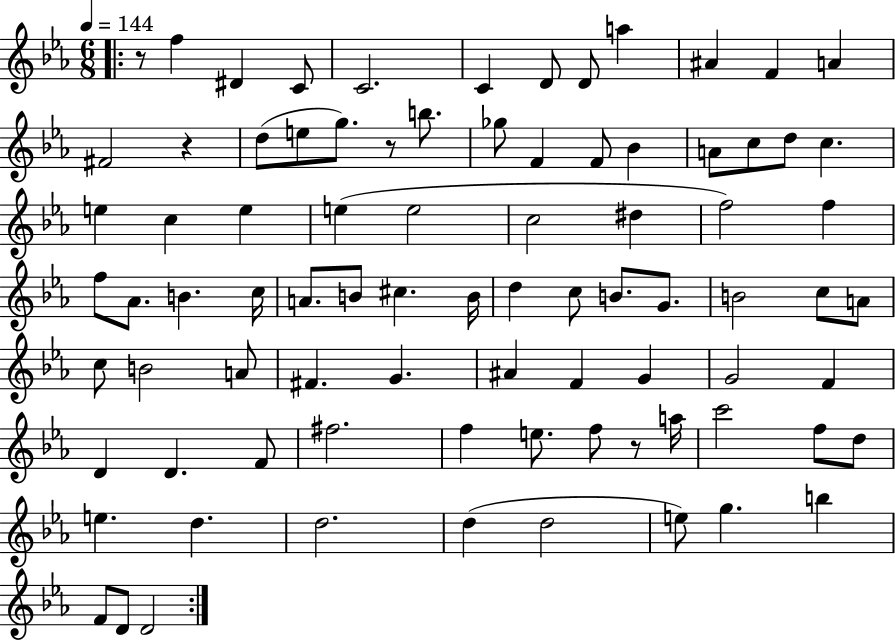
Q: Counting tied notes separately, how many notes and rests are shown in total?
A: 84